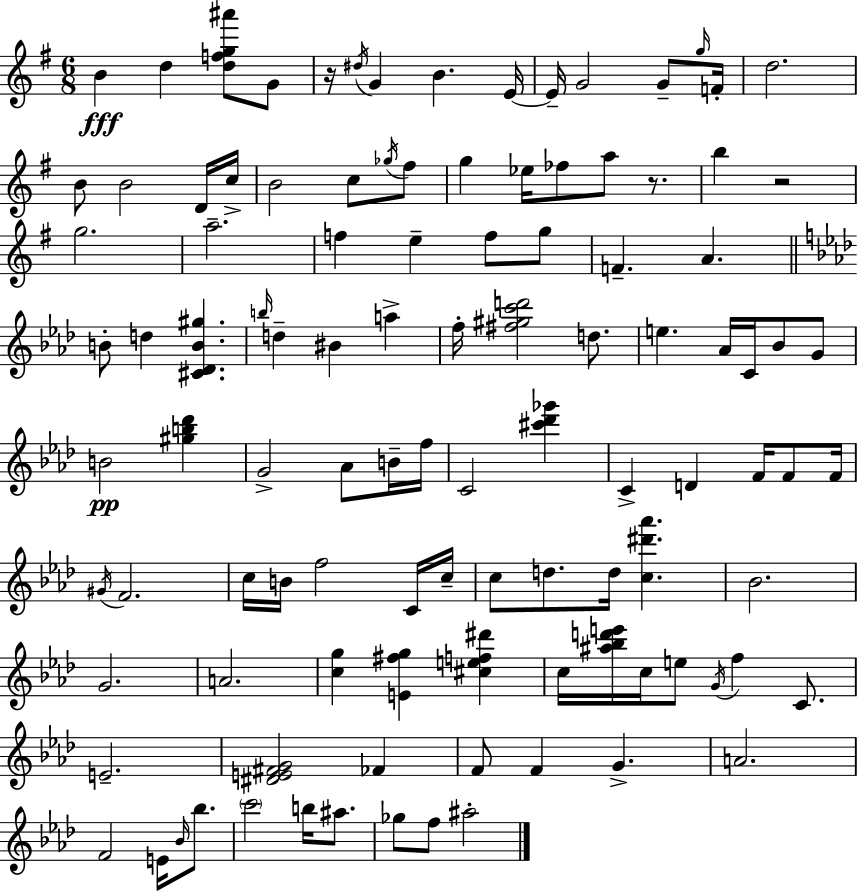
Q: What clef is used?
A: treble